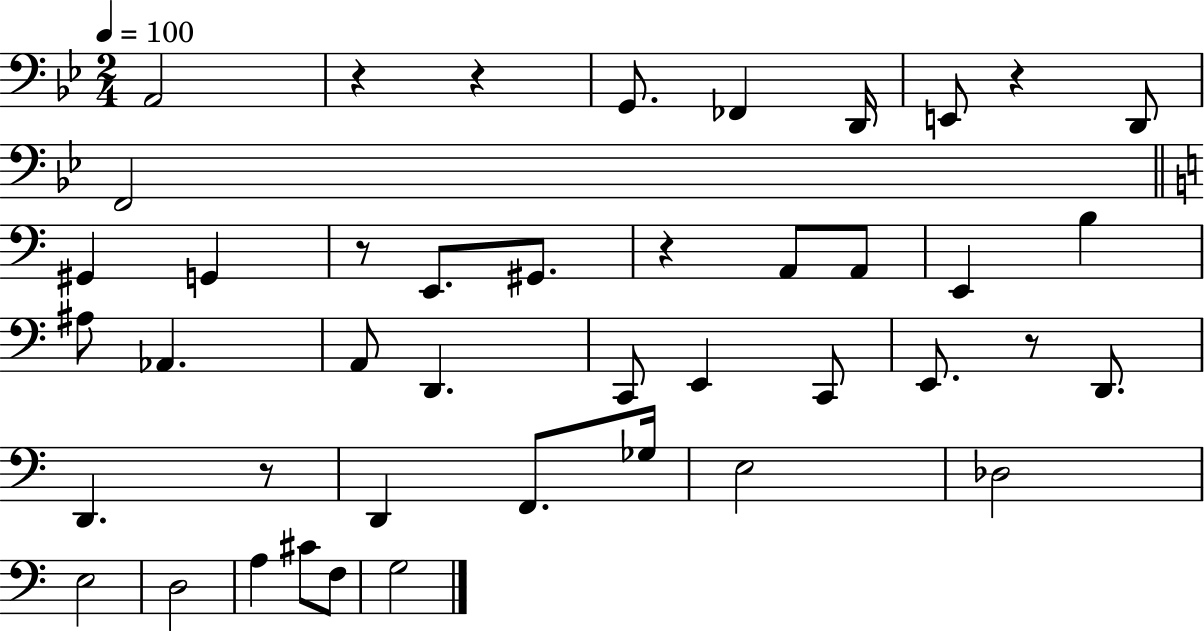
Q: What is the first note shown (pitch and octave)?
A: A2